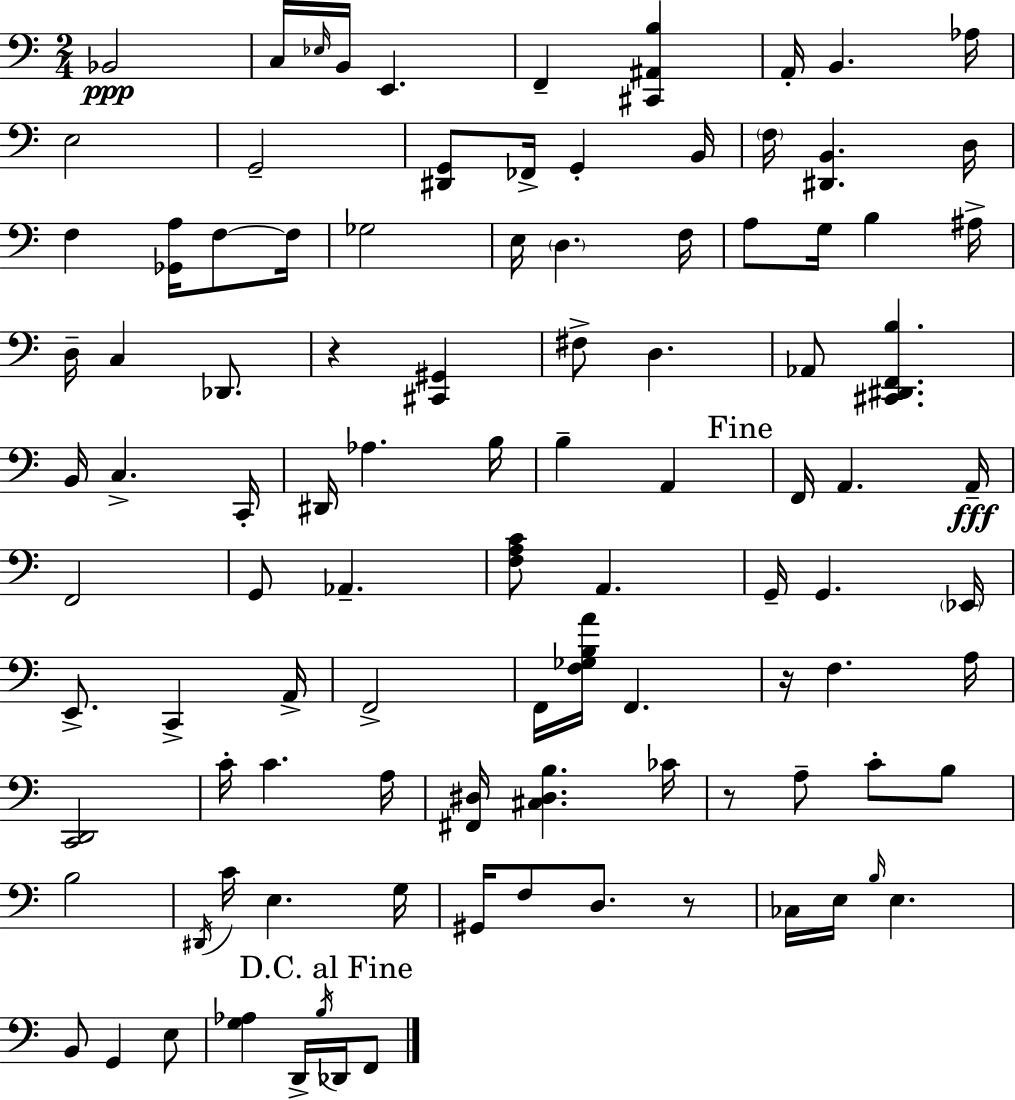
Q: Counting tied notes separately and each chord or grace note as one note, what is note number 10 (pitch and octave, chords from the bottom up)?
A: Ab3